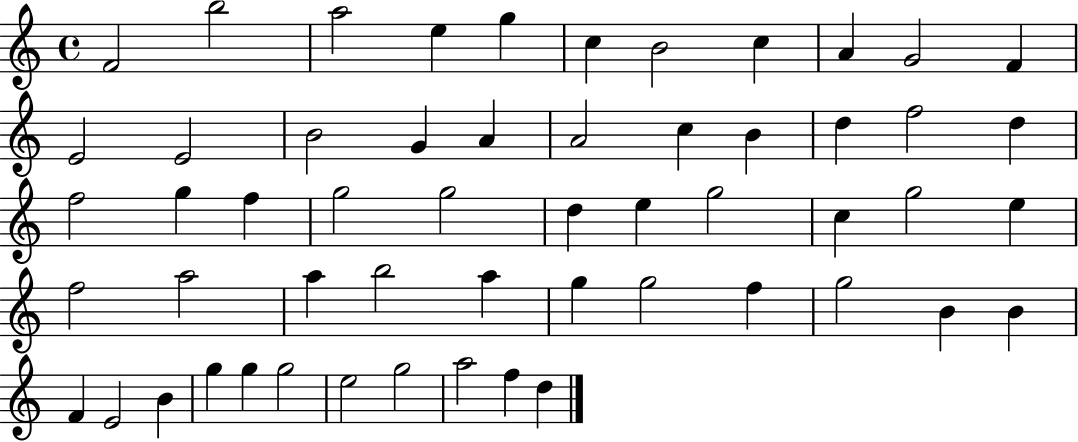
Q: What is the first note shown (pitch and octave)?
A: F4